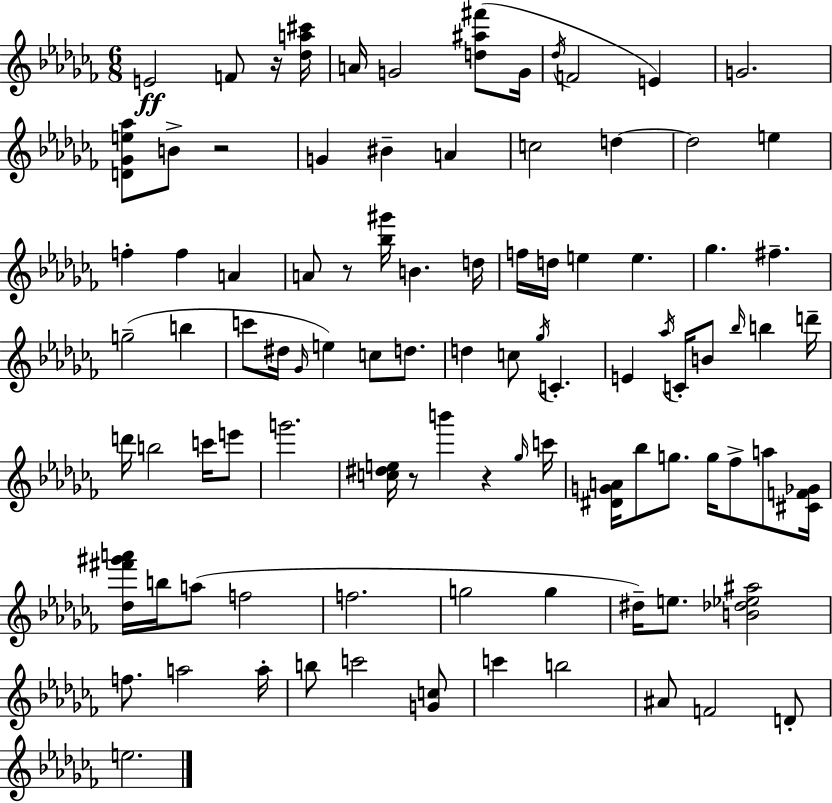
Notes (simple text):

E4/h F4/e R/s [Db5,A5,C#6]/s A4/s G4/h [D5,A#5,F#6]/e G4/s {Db5/s} F4/h E4/q G4/h. [D4,Gb4,E5,Ab5]/e B4/e R/h G4/q B#4/q A4/q C5/h D5/q D5/h E5/q F5/q F5/q A4/q A4/e R/e [Bb5,G#6]/s B4/q. D5/s F5/s D5/s E5/q E5/q. Gb5/q. F#5/q. G5/h B5/q C6/e D#5/s {Gb4/s} E5/q C5/e D5/e. D5/q C5/e {Gb5/s} C4/q. E4/q {Ab5/s} C4/s B4/e {Bb5/s} B5/q D6/s D6/s B5/h C6/s E6/e G6/h. [C5,D#5,E5]/s R/e B6/q R/q {Gb5/s} C6/s [D#4,G4,A4]/s Bb5/e G5/e. G5/s Fb5/e A5/e [C#4,F4,Gb4]/s [Db5,F#6,G#6,A6]/s B5/s A5/e F5/h F5/h. G5/h G5/q D#5/s E5/e. [B4,Db5,Eb5,A#5]/h F5/e. A5/h A5/s B5/e C6/h [G4,C5]/e C6/q B5/h A#4/e F4/h D4/e E5/h.